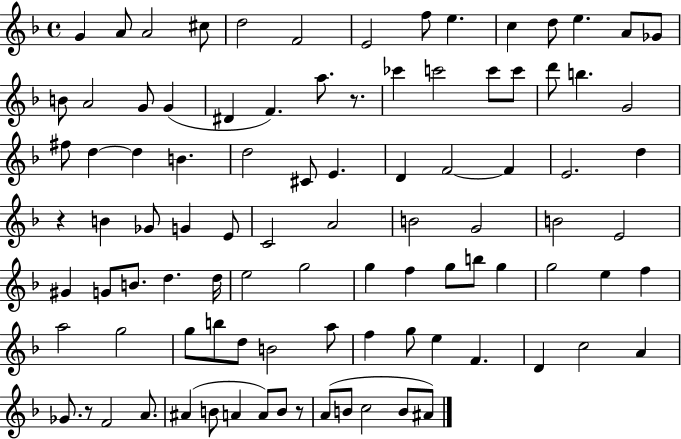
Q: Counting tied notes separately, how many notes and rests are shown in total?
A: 96